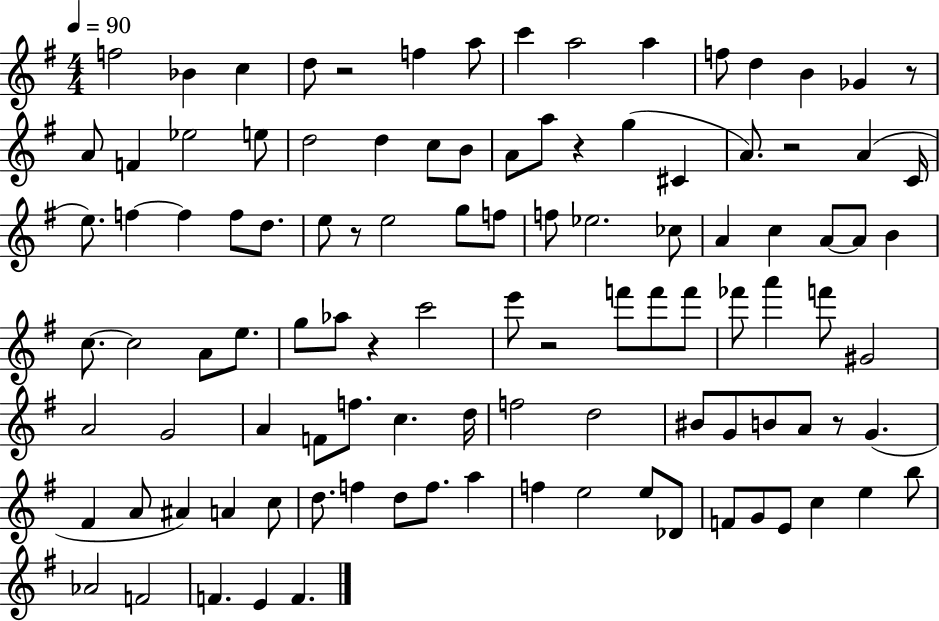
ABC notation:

X:1
T:
M:4/4
L:1/8
Q:1/4=90
K:G
=f4 _B2 c2 | d z4 =f2 a | c'2 a4 a2 | =f d2 B2 _G2 z |
A =F2 _e4 =e | d4 d2 c B | A a z2 (g2 ^C2 | A3/2) z4 (A2 C/2 |
e3/2) =f2- =f2 =f d3/2 | e z e4 g =f | =f _e6 _c | A2 c2 A- A B2 |
c3/2- c4 A e3/2 | g _a z2 c'4 | e' z4 =f' =f' =f' | _f' a'2 =f' ^G4 |
A4 G4 | A2 =F =f3/2 c3 d/2 | =f4 d4 | ^B G =B A z (G3 |
F2 A ^A2) =A2 c | d3/2 =f2 d =f3/2 a2 | =f2 e4 e _D | =F G E c2 e2 b |
_A4 =F4 | =F3 E2 =F3 |]